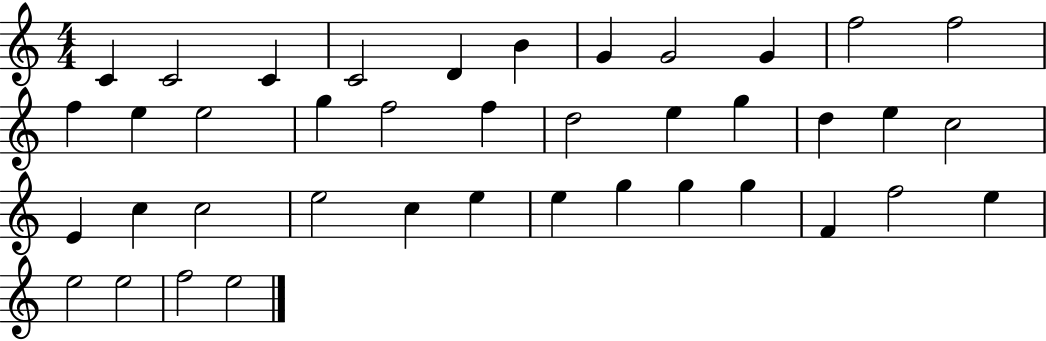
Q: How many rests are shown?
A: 0